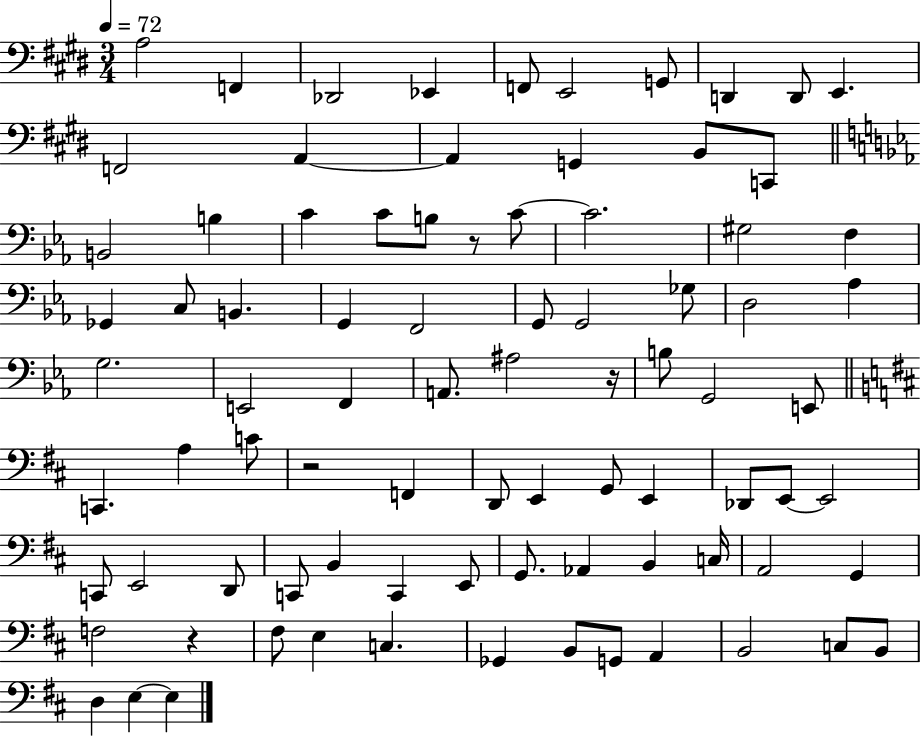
A3/h F2/q Db2/h Eb2/q F2/e E2/h G2/e D2/q D2/e E2/q. F2/h A2/q A2/q G2/q B2/e C2/e B2/h B3/q C4/q C4/e B3/e R/e C4/e C4/h. G#3/h F3/q Gb2/q C3/e B2/q. G2/q F2/h G2/e G2/h Gb3/e D3/h Ab3/q G3/h. E2/h F2/q A2/e. A#3/h R/s B3/e G2/h E2/e C2/q. A3/q C4/e R/h F2/q D2/e E2/q G2/e E2/q Db2/e E2/e E2/h C2/e E2/h D2/e C2/e B2/q C2/q E2/e G2/e. Ab2/q B2/q C3/s A2/h G2/q F3/h R/q F#3/e E3/q C3/q. Gb2/q B2/e G2/e A2/q B2/h C3/e B2/e D3/q E3/q E3/q